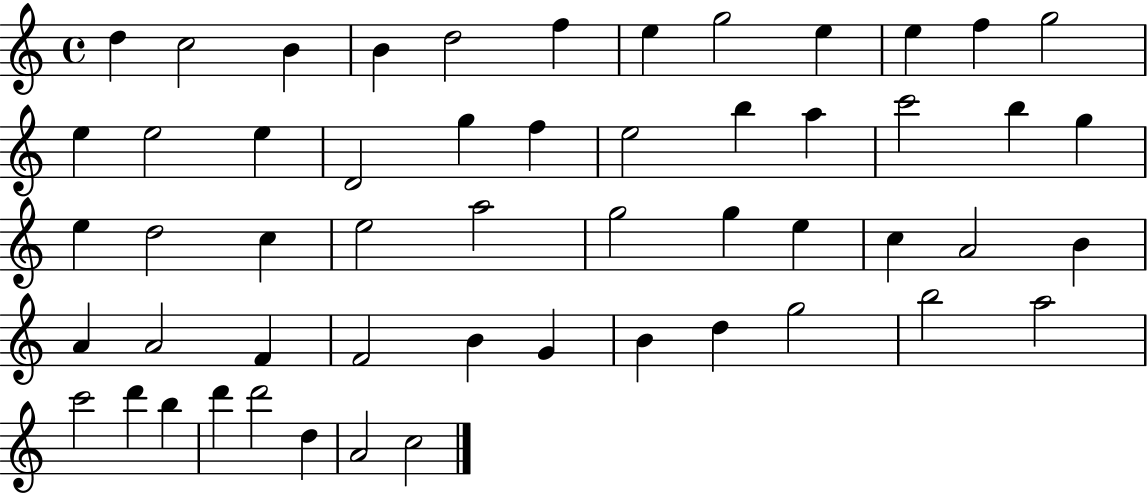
{
  \clef treble
  \time 4/4
  \defaultTimeSignature
  \key c \major
  d''4 c''2 b'4 | b'4 d''2 f''4 | e''4 g''2 e''4 | e''4 f''4 g''2 | \break e''4 e''2 e''4 | d'2 g''4 f''4 | e''2 b''4 a''4 | c'''2 b''4 g''4 | \break e''4 d''2 c''4 | e''2 a''2 | g''2 g''4 e''4 | c''4 a'2 b'4 | \break a'4 a'2 f'4 | f'2 b'4 g'4 | b'4 d''4 g''2 | b''2 a''2 | \break c'''2 d'''4 b''4 | d'''4 d'''2 d''4 | a'2 c''2 | \bar "|."
}